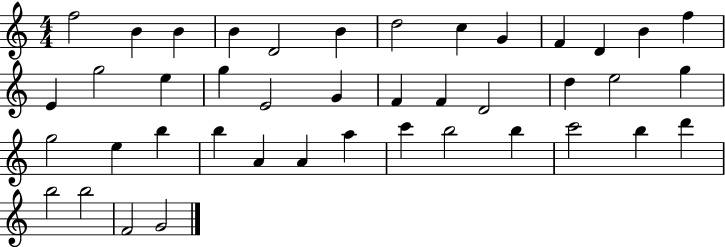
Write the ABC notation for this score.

X:1
T:
M:4/4
L:1/8
K:C
f4 B2 B2 | B2 D4 B2 | d4 c2 G2 | F2 D2 B2 f2 |
E2 g4 e2 | g2 E4 G2 | F2 F2 D4 | d2 e4 g2 |
g4 e2 b2 | b2 A2 A2 a2 | c'2 b4 b2 | c'4 b2 d'2 |
b4 b4 | F4 G4 |]